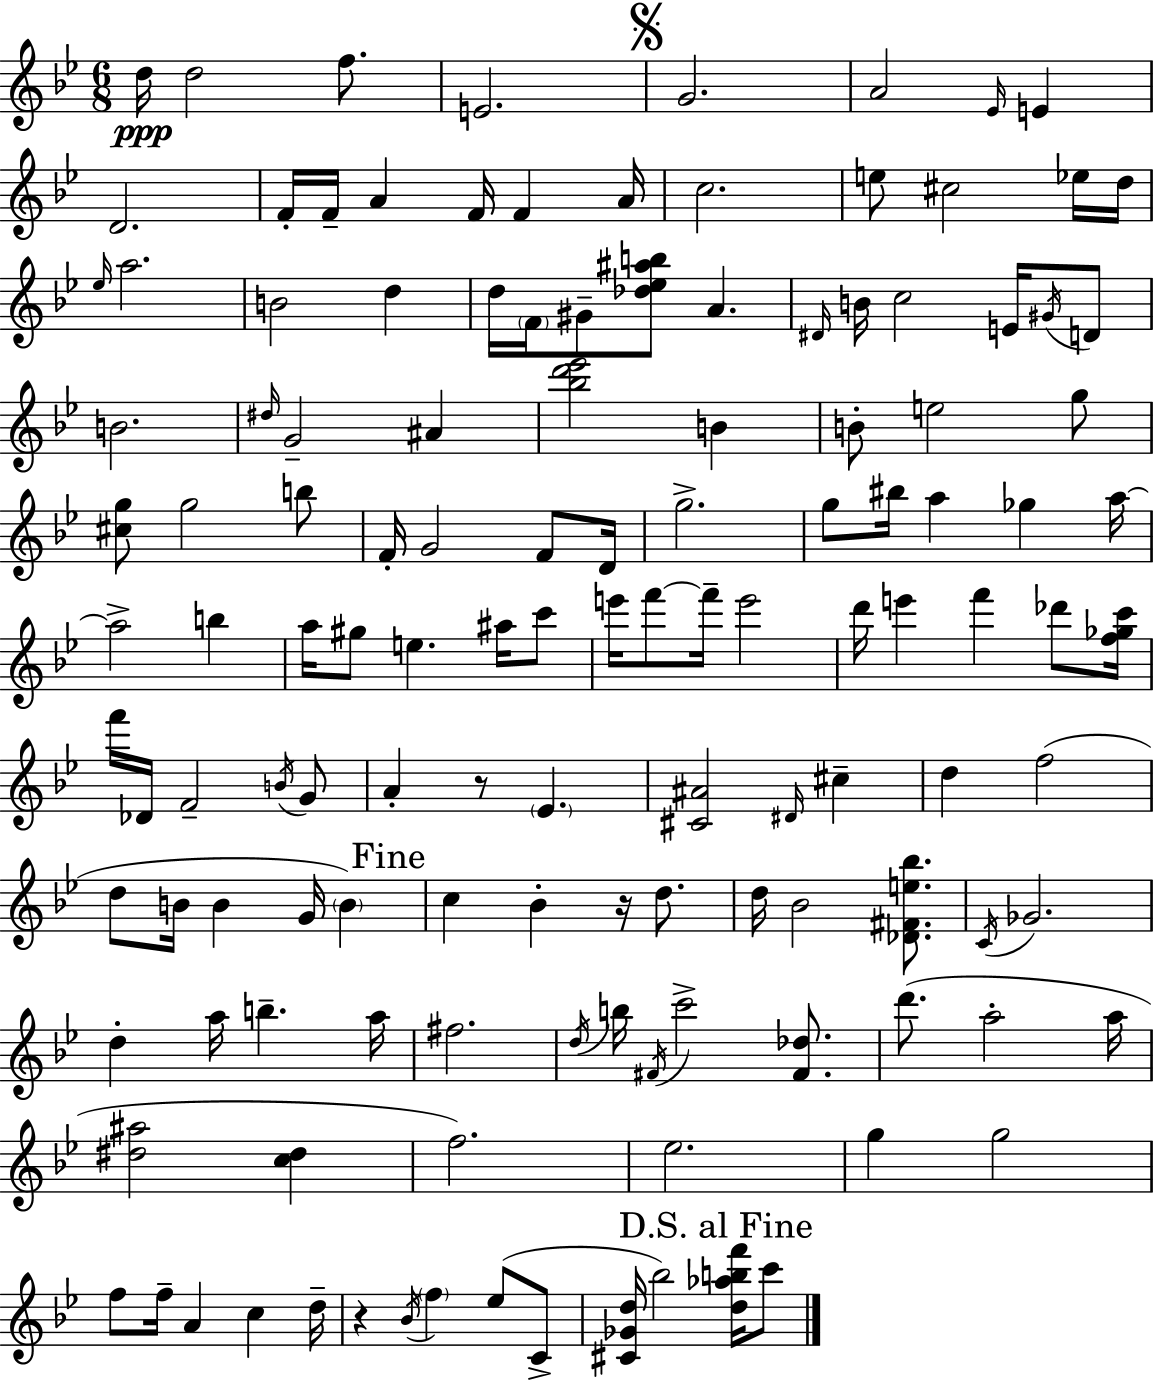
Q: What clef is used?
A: treble